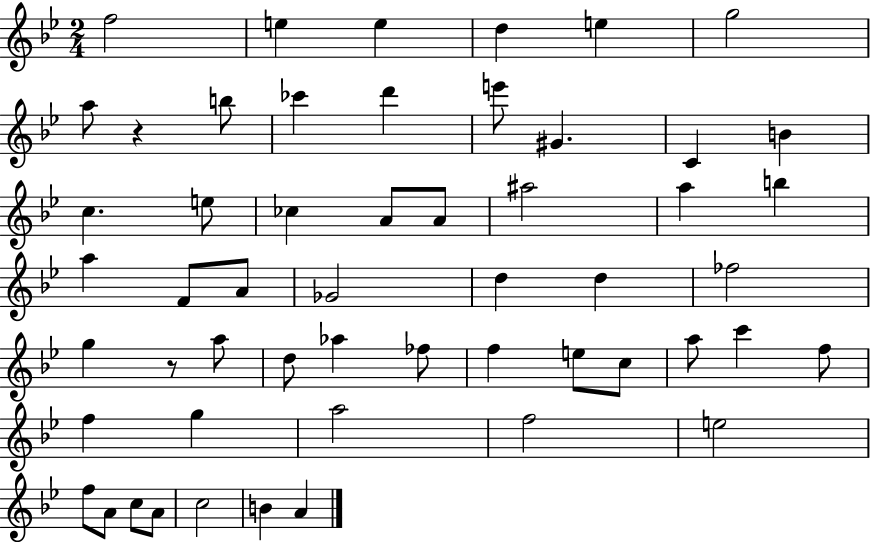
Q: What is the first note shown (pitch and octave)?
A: F5